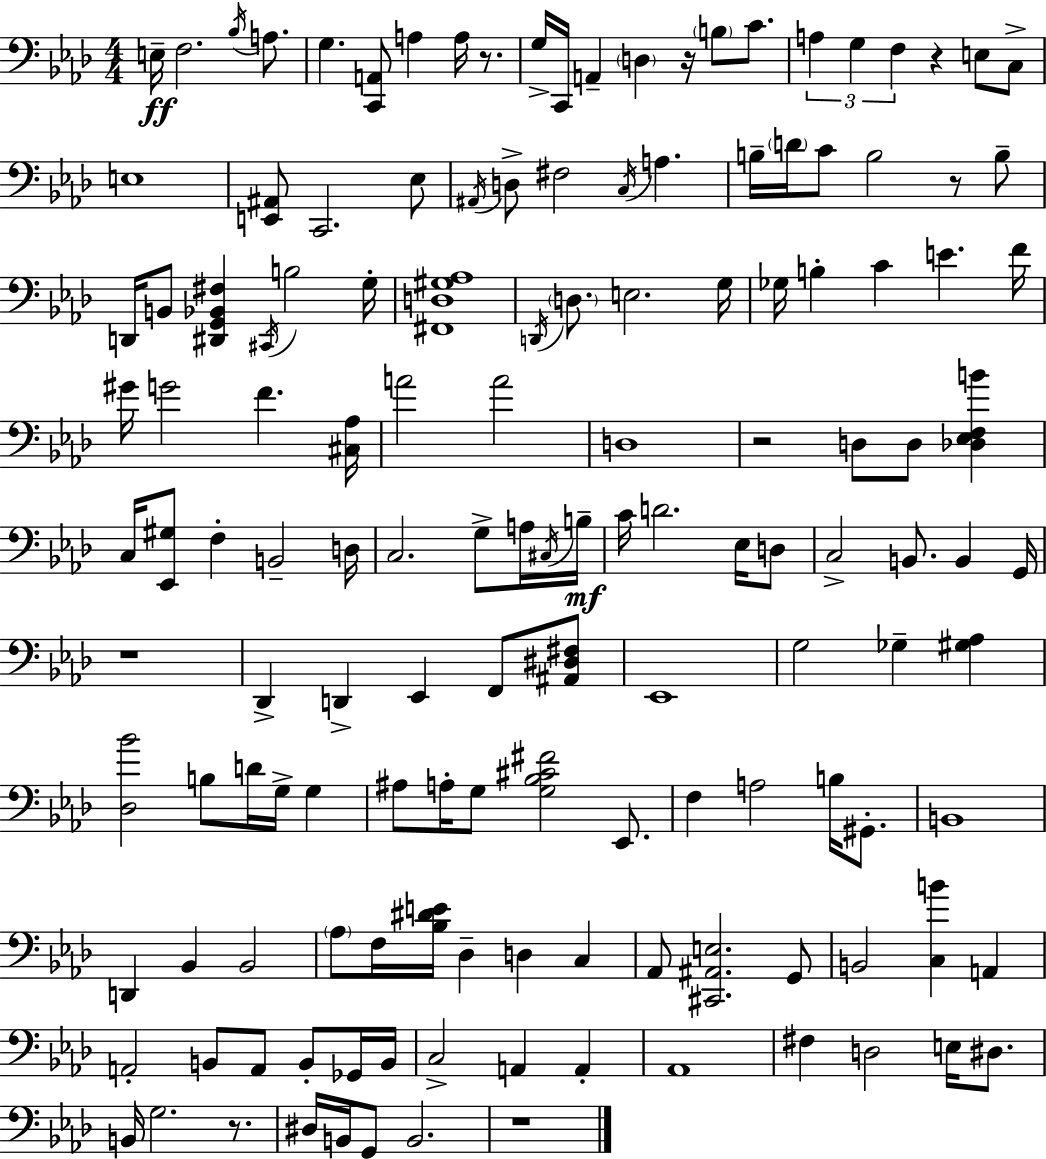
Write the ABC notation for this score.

X:1
T:
M:4/4
L:1/8
K:Ab clef=bass
!ff!!tenuto!=E,/2 F,6 {/B,/2} =A,3/2 | G,3 [C,,=A,,] =A,2 =A,/2 z3/2 | !accent!G,/2 C,,/2 !tenuto!=A,,2 =D,2 z/2 =B, C3/2 | (3=A,2 G,2 F,2 z2 =E, !accent!C, |
=E,8 | [=E,,^A,,] C,,6 _E, | {/^A,,/2} !accent!=D, ^F,4 {/C,/2} =A,3 | !tenuto!=B,/2 =D/2 C =B,4 z !tenuto!=B, |
=D,,/2 =B,, [^D,,G,,_B,,^F,]2 {/^C,,/2} =B,4 .G,/2 | [^F,,=D,^G,A,]8 | {/=D,,/2} =D,3/2 =E,6 G,/2 | _G,/2 .=B,2 C2 =E3 F/2 |
^G/2 =G4 F3 [^C,A,]/2 | =A4 =A4 | =D,8 | z4 =D, =D, [_D,E,F,=B]2 |
C,/2 [E,,^G,] .F,2 !tenuto!=B,,4 =D,/2 | C,6 !accent!G, =A,/2 {/^C,/2} !mf!!tenuto!=B,/2 | C/2 =D6 E,/2 =D, | !accent!C,4 =B,,3/2 =B,,2 G,,/2 |
z8 | !accent!D,,2 !accent!=D,,2 E,,2 F,, [^A,,^D,^F,] | E,,8 | G,4 !tenuto!_G,2 [^G,A,]2 |
[D,B]4 =B, =D/2 !accent!G,/2 G,2 | ^A, .=A,/2 G, [G,B,^C^F]4 E,,3/2 | F,2 =A,4 =B,/2 .^G,,3/2 | =B,,8 |
=D,,2 B,,2 B,,4 | A, F,/2 [B,^D=E]/2 !tenuto!_D,2 =D,2 C,2 | A,, [^C,,^A,,=E,]6 G,, | =B,,4 [C,=B]2 =A,,2 |
.=A,,4 =B,, =A,, .=B,, _G,,/2 =B,,/2 | !accent!C,4 =A,,2 .=A,,2 | A,,8 | ^F,2 =D,4 =E,/2 ^D,3/2 |
=B,,/2 G,6 z3/2 | ^D,/2 =B,,/2 G,, =B,,6 | z8 |]